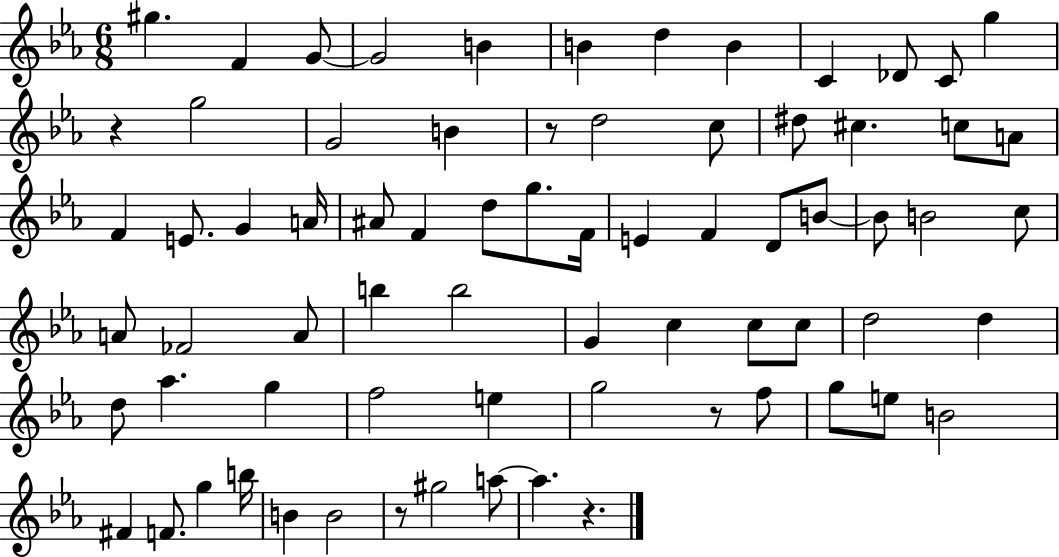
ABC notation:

X:1
T:
M:6/8
L:1/8
K:Eb
^g3 F2 =G- | G4 =B2 | =B2 d2 =B2 | C2 _D C g2 |
z2 g4 | G4 =B2 | z d4 c | ^d ^c3 =c =A |
F2 =E3/2 G2 =A/2 | ^A F2 d g3/2 F/2 | =E2 F2 D =B- | =B =B4 c |
=A _F4 =A | =b2 =b4 | G2 c2 c c | d4 d2 |
d a3 g2 | f4 =e2 | g4 z f | g =e =B4 |
^F2 =F3/2 g2 =b/2 | =B2 =B4 | z ^g4 =a- | =a3 z3 |]